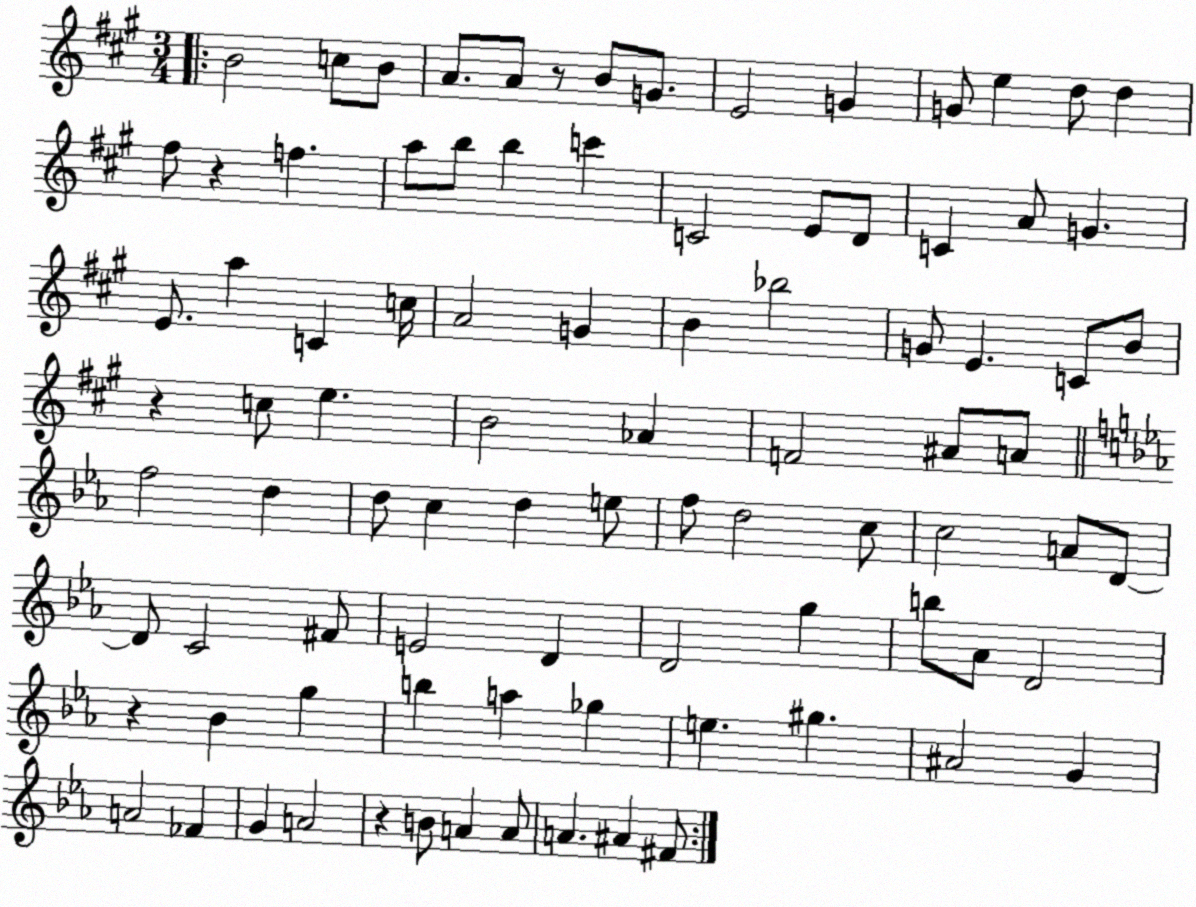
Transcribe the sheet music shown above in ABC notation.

X:1
T:
M:3/4
L:1/8
K:A
|: B4 =c B | A3/2 A z B =G3/2 | E4 =G2 | =G e2 d d2 |
f z2 =f3 | a b b2 =c'2 | =C4 E D | =C2 A =G3 |
E3/2 a2 =C2 =c/2 | A4 =G2 | B2 _b4 | =G E3 =C B |
z2 =c e3 | B4 _A2 | =F4 ^A =A ||
K:Eb
f4 d2 | d c2 d2 =e | f d4 c | c4 =A D- |
D C4 ^F | =E4 D2 | D4 g2 | =b A D4 |
z2 B2 g2 | =b2 =a2 _g2 | =e3 ^g3 | ^A4 G2 |
=A4 _F2 | G2 =A4 | z2 =B =A2 =A | =A3 ^A2 ^F :|